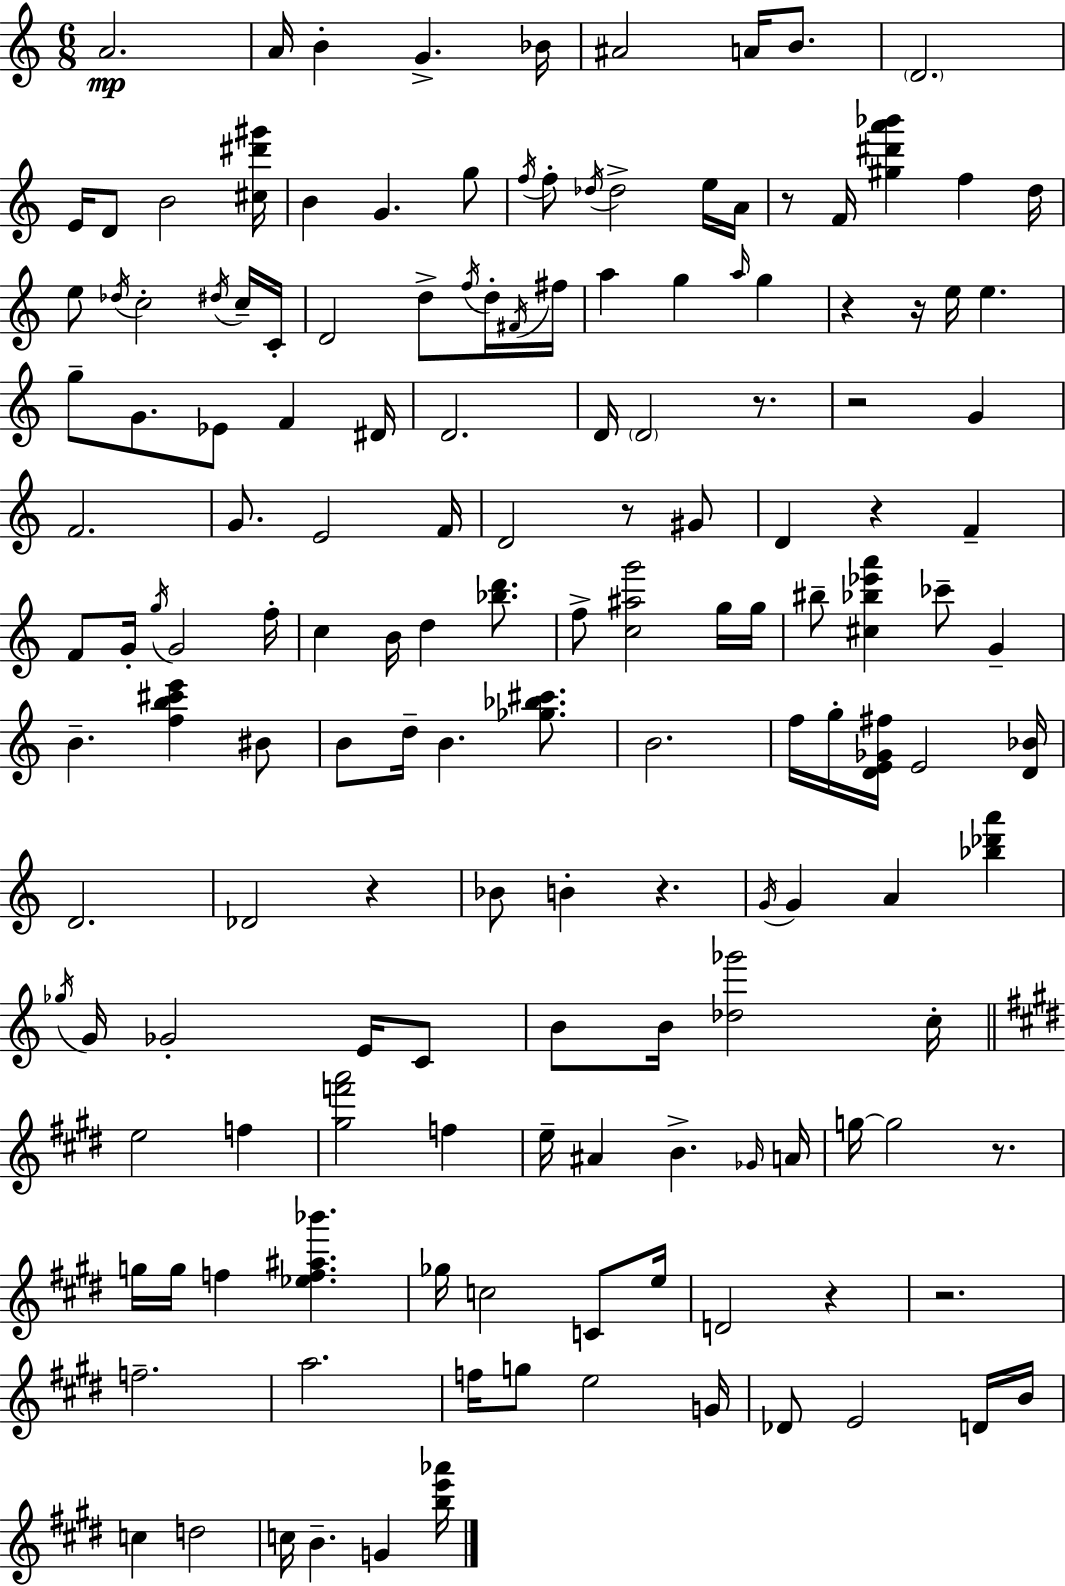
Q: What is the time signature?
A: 6/8